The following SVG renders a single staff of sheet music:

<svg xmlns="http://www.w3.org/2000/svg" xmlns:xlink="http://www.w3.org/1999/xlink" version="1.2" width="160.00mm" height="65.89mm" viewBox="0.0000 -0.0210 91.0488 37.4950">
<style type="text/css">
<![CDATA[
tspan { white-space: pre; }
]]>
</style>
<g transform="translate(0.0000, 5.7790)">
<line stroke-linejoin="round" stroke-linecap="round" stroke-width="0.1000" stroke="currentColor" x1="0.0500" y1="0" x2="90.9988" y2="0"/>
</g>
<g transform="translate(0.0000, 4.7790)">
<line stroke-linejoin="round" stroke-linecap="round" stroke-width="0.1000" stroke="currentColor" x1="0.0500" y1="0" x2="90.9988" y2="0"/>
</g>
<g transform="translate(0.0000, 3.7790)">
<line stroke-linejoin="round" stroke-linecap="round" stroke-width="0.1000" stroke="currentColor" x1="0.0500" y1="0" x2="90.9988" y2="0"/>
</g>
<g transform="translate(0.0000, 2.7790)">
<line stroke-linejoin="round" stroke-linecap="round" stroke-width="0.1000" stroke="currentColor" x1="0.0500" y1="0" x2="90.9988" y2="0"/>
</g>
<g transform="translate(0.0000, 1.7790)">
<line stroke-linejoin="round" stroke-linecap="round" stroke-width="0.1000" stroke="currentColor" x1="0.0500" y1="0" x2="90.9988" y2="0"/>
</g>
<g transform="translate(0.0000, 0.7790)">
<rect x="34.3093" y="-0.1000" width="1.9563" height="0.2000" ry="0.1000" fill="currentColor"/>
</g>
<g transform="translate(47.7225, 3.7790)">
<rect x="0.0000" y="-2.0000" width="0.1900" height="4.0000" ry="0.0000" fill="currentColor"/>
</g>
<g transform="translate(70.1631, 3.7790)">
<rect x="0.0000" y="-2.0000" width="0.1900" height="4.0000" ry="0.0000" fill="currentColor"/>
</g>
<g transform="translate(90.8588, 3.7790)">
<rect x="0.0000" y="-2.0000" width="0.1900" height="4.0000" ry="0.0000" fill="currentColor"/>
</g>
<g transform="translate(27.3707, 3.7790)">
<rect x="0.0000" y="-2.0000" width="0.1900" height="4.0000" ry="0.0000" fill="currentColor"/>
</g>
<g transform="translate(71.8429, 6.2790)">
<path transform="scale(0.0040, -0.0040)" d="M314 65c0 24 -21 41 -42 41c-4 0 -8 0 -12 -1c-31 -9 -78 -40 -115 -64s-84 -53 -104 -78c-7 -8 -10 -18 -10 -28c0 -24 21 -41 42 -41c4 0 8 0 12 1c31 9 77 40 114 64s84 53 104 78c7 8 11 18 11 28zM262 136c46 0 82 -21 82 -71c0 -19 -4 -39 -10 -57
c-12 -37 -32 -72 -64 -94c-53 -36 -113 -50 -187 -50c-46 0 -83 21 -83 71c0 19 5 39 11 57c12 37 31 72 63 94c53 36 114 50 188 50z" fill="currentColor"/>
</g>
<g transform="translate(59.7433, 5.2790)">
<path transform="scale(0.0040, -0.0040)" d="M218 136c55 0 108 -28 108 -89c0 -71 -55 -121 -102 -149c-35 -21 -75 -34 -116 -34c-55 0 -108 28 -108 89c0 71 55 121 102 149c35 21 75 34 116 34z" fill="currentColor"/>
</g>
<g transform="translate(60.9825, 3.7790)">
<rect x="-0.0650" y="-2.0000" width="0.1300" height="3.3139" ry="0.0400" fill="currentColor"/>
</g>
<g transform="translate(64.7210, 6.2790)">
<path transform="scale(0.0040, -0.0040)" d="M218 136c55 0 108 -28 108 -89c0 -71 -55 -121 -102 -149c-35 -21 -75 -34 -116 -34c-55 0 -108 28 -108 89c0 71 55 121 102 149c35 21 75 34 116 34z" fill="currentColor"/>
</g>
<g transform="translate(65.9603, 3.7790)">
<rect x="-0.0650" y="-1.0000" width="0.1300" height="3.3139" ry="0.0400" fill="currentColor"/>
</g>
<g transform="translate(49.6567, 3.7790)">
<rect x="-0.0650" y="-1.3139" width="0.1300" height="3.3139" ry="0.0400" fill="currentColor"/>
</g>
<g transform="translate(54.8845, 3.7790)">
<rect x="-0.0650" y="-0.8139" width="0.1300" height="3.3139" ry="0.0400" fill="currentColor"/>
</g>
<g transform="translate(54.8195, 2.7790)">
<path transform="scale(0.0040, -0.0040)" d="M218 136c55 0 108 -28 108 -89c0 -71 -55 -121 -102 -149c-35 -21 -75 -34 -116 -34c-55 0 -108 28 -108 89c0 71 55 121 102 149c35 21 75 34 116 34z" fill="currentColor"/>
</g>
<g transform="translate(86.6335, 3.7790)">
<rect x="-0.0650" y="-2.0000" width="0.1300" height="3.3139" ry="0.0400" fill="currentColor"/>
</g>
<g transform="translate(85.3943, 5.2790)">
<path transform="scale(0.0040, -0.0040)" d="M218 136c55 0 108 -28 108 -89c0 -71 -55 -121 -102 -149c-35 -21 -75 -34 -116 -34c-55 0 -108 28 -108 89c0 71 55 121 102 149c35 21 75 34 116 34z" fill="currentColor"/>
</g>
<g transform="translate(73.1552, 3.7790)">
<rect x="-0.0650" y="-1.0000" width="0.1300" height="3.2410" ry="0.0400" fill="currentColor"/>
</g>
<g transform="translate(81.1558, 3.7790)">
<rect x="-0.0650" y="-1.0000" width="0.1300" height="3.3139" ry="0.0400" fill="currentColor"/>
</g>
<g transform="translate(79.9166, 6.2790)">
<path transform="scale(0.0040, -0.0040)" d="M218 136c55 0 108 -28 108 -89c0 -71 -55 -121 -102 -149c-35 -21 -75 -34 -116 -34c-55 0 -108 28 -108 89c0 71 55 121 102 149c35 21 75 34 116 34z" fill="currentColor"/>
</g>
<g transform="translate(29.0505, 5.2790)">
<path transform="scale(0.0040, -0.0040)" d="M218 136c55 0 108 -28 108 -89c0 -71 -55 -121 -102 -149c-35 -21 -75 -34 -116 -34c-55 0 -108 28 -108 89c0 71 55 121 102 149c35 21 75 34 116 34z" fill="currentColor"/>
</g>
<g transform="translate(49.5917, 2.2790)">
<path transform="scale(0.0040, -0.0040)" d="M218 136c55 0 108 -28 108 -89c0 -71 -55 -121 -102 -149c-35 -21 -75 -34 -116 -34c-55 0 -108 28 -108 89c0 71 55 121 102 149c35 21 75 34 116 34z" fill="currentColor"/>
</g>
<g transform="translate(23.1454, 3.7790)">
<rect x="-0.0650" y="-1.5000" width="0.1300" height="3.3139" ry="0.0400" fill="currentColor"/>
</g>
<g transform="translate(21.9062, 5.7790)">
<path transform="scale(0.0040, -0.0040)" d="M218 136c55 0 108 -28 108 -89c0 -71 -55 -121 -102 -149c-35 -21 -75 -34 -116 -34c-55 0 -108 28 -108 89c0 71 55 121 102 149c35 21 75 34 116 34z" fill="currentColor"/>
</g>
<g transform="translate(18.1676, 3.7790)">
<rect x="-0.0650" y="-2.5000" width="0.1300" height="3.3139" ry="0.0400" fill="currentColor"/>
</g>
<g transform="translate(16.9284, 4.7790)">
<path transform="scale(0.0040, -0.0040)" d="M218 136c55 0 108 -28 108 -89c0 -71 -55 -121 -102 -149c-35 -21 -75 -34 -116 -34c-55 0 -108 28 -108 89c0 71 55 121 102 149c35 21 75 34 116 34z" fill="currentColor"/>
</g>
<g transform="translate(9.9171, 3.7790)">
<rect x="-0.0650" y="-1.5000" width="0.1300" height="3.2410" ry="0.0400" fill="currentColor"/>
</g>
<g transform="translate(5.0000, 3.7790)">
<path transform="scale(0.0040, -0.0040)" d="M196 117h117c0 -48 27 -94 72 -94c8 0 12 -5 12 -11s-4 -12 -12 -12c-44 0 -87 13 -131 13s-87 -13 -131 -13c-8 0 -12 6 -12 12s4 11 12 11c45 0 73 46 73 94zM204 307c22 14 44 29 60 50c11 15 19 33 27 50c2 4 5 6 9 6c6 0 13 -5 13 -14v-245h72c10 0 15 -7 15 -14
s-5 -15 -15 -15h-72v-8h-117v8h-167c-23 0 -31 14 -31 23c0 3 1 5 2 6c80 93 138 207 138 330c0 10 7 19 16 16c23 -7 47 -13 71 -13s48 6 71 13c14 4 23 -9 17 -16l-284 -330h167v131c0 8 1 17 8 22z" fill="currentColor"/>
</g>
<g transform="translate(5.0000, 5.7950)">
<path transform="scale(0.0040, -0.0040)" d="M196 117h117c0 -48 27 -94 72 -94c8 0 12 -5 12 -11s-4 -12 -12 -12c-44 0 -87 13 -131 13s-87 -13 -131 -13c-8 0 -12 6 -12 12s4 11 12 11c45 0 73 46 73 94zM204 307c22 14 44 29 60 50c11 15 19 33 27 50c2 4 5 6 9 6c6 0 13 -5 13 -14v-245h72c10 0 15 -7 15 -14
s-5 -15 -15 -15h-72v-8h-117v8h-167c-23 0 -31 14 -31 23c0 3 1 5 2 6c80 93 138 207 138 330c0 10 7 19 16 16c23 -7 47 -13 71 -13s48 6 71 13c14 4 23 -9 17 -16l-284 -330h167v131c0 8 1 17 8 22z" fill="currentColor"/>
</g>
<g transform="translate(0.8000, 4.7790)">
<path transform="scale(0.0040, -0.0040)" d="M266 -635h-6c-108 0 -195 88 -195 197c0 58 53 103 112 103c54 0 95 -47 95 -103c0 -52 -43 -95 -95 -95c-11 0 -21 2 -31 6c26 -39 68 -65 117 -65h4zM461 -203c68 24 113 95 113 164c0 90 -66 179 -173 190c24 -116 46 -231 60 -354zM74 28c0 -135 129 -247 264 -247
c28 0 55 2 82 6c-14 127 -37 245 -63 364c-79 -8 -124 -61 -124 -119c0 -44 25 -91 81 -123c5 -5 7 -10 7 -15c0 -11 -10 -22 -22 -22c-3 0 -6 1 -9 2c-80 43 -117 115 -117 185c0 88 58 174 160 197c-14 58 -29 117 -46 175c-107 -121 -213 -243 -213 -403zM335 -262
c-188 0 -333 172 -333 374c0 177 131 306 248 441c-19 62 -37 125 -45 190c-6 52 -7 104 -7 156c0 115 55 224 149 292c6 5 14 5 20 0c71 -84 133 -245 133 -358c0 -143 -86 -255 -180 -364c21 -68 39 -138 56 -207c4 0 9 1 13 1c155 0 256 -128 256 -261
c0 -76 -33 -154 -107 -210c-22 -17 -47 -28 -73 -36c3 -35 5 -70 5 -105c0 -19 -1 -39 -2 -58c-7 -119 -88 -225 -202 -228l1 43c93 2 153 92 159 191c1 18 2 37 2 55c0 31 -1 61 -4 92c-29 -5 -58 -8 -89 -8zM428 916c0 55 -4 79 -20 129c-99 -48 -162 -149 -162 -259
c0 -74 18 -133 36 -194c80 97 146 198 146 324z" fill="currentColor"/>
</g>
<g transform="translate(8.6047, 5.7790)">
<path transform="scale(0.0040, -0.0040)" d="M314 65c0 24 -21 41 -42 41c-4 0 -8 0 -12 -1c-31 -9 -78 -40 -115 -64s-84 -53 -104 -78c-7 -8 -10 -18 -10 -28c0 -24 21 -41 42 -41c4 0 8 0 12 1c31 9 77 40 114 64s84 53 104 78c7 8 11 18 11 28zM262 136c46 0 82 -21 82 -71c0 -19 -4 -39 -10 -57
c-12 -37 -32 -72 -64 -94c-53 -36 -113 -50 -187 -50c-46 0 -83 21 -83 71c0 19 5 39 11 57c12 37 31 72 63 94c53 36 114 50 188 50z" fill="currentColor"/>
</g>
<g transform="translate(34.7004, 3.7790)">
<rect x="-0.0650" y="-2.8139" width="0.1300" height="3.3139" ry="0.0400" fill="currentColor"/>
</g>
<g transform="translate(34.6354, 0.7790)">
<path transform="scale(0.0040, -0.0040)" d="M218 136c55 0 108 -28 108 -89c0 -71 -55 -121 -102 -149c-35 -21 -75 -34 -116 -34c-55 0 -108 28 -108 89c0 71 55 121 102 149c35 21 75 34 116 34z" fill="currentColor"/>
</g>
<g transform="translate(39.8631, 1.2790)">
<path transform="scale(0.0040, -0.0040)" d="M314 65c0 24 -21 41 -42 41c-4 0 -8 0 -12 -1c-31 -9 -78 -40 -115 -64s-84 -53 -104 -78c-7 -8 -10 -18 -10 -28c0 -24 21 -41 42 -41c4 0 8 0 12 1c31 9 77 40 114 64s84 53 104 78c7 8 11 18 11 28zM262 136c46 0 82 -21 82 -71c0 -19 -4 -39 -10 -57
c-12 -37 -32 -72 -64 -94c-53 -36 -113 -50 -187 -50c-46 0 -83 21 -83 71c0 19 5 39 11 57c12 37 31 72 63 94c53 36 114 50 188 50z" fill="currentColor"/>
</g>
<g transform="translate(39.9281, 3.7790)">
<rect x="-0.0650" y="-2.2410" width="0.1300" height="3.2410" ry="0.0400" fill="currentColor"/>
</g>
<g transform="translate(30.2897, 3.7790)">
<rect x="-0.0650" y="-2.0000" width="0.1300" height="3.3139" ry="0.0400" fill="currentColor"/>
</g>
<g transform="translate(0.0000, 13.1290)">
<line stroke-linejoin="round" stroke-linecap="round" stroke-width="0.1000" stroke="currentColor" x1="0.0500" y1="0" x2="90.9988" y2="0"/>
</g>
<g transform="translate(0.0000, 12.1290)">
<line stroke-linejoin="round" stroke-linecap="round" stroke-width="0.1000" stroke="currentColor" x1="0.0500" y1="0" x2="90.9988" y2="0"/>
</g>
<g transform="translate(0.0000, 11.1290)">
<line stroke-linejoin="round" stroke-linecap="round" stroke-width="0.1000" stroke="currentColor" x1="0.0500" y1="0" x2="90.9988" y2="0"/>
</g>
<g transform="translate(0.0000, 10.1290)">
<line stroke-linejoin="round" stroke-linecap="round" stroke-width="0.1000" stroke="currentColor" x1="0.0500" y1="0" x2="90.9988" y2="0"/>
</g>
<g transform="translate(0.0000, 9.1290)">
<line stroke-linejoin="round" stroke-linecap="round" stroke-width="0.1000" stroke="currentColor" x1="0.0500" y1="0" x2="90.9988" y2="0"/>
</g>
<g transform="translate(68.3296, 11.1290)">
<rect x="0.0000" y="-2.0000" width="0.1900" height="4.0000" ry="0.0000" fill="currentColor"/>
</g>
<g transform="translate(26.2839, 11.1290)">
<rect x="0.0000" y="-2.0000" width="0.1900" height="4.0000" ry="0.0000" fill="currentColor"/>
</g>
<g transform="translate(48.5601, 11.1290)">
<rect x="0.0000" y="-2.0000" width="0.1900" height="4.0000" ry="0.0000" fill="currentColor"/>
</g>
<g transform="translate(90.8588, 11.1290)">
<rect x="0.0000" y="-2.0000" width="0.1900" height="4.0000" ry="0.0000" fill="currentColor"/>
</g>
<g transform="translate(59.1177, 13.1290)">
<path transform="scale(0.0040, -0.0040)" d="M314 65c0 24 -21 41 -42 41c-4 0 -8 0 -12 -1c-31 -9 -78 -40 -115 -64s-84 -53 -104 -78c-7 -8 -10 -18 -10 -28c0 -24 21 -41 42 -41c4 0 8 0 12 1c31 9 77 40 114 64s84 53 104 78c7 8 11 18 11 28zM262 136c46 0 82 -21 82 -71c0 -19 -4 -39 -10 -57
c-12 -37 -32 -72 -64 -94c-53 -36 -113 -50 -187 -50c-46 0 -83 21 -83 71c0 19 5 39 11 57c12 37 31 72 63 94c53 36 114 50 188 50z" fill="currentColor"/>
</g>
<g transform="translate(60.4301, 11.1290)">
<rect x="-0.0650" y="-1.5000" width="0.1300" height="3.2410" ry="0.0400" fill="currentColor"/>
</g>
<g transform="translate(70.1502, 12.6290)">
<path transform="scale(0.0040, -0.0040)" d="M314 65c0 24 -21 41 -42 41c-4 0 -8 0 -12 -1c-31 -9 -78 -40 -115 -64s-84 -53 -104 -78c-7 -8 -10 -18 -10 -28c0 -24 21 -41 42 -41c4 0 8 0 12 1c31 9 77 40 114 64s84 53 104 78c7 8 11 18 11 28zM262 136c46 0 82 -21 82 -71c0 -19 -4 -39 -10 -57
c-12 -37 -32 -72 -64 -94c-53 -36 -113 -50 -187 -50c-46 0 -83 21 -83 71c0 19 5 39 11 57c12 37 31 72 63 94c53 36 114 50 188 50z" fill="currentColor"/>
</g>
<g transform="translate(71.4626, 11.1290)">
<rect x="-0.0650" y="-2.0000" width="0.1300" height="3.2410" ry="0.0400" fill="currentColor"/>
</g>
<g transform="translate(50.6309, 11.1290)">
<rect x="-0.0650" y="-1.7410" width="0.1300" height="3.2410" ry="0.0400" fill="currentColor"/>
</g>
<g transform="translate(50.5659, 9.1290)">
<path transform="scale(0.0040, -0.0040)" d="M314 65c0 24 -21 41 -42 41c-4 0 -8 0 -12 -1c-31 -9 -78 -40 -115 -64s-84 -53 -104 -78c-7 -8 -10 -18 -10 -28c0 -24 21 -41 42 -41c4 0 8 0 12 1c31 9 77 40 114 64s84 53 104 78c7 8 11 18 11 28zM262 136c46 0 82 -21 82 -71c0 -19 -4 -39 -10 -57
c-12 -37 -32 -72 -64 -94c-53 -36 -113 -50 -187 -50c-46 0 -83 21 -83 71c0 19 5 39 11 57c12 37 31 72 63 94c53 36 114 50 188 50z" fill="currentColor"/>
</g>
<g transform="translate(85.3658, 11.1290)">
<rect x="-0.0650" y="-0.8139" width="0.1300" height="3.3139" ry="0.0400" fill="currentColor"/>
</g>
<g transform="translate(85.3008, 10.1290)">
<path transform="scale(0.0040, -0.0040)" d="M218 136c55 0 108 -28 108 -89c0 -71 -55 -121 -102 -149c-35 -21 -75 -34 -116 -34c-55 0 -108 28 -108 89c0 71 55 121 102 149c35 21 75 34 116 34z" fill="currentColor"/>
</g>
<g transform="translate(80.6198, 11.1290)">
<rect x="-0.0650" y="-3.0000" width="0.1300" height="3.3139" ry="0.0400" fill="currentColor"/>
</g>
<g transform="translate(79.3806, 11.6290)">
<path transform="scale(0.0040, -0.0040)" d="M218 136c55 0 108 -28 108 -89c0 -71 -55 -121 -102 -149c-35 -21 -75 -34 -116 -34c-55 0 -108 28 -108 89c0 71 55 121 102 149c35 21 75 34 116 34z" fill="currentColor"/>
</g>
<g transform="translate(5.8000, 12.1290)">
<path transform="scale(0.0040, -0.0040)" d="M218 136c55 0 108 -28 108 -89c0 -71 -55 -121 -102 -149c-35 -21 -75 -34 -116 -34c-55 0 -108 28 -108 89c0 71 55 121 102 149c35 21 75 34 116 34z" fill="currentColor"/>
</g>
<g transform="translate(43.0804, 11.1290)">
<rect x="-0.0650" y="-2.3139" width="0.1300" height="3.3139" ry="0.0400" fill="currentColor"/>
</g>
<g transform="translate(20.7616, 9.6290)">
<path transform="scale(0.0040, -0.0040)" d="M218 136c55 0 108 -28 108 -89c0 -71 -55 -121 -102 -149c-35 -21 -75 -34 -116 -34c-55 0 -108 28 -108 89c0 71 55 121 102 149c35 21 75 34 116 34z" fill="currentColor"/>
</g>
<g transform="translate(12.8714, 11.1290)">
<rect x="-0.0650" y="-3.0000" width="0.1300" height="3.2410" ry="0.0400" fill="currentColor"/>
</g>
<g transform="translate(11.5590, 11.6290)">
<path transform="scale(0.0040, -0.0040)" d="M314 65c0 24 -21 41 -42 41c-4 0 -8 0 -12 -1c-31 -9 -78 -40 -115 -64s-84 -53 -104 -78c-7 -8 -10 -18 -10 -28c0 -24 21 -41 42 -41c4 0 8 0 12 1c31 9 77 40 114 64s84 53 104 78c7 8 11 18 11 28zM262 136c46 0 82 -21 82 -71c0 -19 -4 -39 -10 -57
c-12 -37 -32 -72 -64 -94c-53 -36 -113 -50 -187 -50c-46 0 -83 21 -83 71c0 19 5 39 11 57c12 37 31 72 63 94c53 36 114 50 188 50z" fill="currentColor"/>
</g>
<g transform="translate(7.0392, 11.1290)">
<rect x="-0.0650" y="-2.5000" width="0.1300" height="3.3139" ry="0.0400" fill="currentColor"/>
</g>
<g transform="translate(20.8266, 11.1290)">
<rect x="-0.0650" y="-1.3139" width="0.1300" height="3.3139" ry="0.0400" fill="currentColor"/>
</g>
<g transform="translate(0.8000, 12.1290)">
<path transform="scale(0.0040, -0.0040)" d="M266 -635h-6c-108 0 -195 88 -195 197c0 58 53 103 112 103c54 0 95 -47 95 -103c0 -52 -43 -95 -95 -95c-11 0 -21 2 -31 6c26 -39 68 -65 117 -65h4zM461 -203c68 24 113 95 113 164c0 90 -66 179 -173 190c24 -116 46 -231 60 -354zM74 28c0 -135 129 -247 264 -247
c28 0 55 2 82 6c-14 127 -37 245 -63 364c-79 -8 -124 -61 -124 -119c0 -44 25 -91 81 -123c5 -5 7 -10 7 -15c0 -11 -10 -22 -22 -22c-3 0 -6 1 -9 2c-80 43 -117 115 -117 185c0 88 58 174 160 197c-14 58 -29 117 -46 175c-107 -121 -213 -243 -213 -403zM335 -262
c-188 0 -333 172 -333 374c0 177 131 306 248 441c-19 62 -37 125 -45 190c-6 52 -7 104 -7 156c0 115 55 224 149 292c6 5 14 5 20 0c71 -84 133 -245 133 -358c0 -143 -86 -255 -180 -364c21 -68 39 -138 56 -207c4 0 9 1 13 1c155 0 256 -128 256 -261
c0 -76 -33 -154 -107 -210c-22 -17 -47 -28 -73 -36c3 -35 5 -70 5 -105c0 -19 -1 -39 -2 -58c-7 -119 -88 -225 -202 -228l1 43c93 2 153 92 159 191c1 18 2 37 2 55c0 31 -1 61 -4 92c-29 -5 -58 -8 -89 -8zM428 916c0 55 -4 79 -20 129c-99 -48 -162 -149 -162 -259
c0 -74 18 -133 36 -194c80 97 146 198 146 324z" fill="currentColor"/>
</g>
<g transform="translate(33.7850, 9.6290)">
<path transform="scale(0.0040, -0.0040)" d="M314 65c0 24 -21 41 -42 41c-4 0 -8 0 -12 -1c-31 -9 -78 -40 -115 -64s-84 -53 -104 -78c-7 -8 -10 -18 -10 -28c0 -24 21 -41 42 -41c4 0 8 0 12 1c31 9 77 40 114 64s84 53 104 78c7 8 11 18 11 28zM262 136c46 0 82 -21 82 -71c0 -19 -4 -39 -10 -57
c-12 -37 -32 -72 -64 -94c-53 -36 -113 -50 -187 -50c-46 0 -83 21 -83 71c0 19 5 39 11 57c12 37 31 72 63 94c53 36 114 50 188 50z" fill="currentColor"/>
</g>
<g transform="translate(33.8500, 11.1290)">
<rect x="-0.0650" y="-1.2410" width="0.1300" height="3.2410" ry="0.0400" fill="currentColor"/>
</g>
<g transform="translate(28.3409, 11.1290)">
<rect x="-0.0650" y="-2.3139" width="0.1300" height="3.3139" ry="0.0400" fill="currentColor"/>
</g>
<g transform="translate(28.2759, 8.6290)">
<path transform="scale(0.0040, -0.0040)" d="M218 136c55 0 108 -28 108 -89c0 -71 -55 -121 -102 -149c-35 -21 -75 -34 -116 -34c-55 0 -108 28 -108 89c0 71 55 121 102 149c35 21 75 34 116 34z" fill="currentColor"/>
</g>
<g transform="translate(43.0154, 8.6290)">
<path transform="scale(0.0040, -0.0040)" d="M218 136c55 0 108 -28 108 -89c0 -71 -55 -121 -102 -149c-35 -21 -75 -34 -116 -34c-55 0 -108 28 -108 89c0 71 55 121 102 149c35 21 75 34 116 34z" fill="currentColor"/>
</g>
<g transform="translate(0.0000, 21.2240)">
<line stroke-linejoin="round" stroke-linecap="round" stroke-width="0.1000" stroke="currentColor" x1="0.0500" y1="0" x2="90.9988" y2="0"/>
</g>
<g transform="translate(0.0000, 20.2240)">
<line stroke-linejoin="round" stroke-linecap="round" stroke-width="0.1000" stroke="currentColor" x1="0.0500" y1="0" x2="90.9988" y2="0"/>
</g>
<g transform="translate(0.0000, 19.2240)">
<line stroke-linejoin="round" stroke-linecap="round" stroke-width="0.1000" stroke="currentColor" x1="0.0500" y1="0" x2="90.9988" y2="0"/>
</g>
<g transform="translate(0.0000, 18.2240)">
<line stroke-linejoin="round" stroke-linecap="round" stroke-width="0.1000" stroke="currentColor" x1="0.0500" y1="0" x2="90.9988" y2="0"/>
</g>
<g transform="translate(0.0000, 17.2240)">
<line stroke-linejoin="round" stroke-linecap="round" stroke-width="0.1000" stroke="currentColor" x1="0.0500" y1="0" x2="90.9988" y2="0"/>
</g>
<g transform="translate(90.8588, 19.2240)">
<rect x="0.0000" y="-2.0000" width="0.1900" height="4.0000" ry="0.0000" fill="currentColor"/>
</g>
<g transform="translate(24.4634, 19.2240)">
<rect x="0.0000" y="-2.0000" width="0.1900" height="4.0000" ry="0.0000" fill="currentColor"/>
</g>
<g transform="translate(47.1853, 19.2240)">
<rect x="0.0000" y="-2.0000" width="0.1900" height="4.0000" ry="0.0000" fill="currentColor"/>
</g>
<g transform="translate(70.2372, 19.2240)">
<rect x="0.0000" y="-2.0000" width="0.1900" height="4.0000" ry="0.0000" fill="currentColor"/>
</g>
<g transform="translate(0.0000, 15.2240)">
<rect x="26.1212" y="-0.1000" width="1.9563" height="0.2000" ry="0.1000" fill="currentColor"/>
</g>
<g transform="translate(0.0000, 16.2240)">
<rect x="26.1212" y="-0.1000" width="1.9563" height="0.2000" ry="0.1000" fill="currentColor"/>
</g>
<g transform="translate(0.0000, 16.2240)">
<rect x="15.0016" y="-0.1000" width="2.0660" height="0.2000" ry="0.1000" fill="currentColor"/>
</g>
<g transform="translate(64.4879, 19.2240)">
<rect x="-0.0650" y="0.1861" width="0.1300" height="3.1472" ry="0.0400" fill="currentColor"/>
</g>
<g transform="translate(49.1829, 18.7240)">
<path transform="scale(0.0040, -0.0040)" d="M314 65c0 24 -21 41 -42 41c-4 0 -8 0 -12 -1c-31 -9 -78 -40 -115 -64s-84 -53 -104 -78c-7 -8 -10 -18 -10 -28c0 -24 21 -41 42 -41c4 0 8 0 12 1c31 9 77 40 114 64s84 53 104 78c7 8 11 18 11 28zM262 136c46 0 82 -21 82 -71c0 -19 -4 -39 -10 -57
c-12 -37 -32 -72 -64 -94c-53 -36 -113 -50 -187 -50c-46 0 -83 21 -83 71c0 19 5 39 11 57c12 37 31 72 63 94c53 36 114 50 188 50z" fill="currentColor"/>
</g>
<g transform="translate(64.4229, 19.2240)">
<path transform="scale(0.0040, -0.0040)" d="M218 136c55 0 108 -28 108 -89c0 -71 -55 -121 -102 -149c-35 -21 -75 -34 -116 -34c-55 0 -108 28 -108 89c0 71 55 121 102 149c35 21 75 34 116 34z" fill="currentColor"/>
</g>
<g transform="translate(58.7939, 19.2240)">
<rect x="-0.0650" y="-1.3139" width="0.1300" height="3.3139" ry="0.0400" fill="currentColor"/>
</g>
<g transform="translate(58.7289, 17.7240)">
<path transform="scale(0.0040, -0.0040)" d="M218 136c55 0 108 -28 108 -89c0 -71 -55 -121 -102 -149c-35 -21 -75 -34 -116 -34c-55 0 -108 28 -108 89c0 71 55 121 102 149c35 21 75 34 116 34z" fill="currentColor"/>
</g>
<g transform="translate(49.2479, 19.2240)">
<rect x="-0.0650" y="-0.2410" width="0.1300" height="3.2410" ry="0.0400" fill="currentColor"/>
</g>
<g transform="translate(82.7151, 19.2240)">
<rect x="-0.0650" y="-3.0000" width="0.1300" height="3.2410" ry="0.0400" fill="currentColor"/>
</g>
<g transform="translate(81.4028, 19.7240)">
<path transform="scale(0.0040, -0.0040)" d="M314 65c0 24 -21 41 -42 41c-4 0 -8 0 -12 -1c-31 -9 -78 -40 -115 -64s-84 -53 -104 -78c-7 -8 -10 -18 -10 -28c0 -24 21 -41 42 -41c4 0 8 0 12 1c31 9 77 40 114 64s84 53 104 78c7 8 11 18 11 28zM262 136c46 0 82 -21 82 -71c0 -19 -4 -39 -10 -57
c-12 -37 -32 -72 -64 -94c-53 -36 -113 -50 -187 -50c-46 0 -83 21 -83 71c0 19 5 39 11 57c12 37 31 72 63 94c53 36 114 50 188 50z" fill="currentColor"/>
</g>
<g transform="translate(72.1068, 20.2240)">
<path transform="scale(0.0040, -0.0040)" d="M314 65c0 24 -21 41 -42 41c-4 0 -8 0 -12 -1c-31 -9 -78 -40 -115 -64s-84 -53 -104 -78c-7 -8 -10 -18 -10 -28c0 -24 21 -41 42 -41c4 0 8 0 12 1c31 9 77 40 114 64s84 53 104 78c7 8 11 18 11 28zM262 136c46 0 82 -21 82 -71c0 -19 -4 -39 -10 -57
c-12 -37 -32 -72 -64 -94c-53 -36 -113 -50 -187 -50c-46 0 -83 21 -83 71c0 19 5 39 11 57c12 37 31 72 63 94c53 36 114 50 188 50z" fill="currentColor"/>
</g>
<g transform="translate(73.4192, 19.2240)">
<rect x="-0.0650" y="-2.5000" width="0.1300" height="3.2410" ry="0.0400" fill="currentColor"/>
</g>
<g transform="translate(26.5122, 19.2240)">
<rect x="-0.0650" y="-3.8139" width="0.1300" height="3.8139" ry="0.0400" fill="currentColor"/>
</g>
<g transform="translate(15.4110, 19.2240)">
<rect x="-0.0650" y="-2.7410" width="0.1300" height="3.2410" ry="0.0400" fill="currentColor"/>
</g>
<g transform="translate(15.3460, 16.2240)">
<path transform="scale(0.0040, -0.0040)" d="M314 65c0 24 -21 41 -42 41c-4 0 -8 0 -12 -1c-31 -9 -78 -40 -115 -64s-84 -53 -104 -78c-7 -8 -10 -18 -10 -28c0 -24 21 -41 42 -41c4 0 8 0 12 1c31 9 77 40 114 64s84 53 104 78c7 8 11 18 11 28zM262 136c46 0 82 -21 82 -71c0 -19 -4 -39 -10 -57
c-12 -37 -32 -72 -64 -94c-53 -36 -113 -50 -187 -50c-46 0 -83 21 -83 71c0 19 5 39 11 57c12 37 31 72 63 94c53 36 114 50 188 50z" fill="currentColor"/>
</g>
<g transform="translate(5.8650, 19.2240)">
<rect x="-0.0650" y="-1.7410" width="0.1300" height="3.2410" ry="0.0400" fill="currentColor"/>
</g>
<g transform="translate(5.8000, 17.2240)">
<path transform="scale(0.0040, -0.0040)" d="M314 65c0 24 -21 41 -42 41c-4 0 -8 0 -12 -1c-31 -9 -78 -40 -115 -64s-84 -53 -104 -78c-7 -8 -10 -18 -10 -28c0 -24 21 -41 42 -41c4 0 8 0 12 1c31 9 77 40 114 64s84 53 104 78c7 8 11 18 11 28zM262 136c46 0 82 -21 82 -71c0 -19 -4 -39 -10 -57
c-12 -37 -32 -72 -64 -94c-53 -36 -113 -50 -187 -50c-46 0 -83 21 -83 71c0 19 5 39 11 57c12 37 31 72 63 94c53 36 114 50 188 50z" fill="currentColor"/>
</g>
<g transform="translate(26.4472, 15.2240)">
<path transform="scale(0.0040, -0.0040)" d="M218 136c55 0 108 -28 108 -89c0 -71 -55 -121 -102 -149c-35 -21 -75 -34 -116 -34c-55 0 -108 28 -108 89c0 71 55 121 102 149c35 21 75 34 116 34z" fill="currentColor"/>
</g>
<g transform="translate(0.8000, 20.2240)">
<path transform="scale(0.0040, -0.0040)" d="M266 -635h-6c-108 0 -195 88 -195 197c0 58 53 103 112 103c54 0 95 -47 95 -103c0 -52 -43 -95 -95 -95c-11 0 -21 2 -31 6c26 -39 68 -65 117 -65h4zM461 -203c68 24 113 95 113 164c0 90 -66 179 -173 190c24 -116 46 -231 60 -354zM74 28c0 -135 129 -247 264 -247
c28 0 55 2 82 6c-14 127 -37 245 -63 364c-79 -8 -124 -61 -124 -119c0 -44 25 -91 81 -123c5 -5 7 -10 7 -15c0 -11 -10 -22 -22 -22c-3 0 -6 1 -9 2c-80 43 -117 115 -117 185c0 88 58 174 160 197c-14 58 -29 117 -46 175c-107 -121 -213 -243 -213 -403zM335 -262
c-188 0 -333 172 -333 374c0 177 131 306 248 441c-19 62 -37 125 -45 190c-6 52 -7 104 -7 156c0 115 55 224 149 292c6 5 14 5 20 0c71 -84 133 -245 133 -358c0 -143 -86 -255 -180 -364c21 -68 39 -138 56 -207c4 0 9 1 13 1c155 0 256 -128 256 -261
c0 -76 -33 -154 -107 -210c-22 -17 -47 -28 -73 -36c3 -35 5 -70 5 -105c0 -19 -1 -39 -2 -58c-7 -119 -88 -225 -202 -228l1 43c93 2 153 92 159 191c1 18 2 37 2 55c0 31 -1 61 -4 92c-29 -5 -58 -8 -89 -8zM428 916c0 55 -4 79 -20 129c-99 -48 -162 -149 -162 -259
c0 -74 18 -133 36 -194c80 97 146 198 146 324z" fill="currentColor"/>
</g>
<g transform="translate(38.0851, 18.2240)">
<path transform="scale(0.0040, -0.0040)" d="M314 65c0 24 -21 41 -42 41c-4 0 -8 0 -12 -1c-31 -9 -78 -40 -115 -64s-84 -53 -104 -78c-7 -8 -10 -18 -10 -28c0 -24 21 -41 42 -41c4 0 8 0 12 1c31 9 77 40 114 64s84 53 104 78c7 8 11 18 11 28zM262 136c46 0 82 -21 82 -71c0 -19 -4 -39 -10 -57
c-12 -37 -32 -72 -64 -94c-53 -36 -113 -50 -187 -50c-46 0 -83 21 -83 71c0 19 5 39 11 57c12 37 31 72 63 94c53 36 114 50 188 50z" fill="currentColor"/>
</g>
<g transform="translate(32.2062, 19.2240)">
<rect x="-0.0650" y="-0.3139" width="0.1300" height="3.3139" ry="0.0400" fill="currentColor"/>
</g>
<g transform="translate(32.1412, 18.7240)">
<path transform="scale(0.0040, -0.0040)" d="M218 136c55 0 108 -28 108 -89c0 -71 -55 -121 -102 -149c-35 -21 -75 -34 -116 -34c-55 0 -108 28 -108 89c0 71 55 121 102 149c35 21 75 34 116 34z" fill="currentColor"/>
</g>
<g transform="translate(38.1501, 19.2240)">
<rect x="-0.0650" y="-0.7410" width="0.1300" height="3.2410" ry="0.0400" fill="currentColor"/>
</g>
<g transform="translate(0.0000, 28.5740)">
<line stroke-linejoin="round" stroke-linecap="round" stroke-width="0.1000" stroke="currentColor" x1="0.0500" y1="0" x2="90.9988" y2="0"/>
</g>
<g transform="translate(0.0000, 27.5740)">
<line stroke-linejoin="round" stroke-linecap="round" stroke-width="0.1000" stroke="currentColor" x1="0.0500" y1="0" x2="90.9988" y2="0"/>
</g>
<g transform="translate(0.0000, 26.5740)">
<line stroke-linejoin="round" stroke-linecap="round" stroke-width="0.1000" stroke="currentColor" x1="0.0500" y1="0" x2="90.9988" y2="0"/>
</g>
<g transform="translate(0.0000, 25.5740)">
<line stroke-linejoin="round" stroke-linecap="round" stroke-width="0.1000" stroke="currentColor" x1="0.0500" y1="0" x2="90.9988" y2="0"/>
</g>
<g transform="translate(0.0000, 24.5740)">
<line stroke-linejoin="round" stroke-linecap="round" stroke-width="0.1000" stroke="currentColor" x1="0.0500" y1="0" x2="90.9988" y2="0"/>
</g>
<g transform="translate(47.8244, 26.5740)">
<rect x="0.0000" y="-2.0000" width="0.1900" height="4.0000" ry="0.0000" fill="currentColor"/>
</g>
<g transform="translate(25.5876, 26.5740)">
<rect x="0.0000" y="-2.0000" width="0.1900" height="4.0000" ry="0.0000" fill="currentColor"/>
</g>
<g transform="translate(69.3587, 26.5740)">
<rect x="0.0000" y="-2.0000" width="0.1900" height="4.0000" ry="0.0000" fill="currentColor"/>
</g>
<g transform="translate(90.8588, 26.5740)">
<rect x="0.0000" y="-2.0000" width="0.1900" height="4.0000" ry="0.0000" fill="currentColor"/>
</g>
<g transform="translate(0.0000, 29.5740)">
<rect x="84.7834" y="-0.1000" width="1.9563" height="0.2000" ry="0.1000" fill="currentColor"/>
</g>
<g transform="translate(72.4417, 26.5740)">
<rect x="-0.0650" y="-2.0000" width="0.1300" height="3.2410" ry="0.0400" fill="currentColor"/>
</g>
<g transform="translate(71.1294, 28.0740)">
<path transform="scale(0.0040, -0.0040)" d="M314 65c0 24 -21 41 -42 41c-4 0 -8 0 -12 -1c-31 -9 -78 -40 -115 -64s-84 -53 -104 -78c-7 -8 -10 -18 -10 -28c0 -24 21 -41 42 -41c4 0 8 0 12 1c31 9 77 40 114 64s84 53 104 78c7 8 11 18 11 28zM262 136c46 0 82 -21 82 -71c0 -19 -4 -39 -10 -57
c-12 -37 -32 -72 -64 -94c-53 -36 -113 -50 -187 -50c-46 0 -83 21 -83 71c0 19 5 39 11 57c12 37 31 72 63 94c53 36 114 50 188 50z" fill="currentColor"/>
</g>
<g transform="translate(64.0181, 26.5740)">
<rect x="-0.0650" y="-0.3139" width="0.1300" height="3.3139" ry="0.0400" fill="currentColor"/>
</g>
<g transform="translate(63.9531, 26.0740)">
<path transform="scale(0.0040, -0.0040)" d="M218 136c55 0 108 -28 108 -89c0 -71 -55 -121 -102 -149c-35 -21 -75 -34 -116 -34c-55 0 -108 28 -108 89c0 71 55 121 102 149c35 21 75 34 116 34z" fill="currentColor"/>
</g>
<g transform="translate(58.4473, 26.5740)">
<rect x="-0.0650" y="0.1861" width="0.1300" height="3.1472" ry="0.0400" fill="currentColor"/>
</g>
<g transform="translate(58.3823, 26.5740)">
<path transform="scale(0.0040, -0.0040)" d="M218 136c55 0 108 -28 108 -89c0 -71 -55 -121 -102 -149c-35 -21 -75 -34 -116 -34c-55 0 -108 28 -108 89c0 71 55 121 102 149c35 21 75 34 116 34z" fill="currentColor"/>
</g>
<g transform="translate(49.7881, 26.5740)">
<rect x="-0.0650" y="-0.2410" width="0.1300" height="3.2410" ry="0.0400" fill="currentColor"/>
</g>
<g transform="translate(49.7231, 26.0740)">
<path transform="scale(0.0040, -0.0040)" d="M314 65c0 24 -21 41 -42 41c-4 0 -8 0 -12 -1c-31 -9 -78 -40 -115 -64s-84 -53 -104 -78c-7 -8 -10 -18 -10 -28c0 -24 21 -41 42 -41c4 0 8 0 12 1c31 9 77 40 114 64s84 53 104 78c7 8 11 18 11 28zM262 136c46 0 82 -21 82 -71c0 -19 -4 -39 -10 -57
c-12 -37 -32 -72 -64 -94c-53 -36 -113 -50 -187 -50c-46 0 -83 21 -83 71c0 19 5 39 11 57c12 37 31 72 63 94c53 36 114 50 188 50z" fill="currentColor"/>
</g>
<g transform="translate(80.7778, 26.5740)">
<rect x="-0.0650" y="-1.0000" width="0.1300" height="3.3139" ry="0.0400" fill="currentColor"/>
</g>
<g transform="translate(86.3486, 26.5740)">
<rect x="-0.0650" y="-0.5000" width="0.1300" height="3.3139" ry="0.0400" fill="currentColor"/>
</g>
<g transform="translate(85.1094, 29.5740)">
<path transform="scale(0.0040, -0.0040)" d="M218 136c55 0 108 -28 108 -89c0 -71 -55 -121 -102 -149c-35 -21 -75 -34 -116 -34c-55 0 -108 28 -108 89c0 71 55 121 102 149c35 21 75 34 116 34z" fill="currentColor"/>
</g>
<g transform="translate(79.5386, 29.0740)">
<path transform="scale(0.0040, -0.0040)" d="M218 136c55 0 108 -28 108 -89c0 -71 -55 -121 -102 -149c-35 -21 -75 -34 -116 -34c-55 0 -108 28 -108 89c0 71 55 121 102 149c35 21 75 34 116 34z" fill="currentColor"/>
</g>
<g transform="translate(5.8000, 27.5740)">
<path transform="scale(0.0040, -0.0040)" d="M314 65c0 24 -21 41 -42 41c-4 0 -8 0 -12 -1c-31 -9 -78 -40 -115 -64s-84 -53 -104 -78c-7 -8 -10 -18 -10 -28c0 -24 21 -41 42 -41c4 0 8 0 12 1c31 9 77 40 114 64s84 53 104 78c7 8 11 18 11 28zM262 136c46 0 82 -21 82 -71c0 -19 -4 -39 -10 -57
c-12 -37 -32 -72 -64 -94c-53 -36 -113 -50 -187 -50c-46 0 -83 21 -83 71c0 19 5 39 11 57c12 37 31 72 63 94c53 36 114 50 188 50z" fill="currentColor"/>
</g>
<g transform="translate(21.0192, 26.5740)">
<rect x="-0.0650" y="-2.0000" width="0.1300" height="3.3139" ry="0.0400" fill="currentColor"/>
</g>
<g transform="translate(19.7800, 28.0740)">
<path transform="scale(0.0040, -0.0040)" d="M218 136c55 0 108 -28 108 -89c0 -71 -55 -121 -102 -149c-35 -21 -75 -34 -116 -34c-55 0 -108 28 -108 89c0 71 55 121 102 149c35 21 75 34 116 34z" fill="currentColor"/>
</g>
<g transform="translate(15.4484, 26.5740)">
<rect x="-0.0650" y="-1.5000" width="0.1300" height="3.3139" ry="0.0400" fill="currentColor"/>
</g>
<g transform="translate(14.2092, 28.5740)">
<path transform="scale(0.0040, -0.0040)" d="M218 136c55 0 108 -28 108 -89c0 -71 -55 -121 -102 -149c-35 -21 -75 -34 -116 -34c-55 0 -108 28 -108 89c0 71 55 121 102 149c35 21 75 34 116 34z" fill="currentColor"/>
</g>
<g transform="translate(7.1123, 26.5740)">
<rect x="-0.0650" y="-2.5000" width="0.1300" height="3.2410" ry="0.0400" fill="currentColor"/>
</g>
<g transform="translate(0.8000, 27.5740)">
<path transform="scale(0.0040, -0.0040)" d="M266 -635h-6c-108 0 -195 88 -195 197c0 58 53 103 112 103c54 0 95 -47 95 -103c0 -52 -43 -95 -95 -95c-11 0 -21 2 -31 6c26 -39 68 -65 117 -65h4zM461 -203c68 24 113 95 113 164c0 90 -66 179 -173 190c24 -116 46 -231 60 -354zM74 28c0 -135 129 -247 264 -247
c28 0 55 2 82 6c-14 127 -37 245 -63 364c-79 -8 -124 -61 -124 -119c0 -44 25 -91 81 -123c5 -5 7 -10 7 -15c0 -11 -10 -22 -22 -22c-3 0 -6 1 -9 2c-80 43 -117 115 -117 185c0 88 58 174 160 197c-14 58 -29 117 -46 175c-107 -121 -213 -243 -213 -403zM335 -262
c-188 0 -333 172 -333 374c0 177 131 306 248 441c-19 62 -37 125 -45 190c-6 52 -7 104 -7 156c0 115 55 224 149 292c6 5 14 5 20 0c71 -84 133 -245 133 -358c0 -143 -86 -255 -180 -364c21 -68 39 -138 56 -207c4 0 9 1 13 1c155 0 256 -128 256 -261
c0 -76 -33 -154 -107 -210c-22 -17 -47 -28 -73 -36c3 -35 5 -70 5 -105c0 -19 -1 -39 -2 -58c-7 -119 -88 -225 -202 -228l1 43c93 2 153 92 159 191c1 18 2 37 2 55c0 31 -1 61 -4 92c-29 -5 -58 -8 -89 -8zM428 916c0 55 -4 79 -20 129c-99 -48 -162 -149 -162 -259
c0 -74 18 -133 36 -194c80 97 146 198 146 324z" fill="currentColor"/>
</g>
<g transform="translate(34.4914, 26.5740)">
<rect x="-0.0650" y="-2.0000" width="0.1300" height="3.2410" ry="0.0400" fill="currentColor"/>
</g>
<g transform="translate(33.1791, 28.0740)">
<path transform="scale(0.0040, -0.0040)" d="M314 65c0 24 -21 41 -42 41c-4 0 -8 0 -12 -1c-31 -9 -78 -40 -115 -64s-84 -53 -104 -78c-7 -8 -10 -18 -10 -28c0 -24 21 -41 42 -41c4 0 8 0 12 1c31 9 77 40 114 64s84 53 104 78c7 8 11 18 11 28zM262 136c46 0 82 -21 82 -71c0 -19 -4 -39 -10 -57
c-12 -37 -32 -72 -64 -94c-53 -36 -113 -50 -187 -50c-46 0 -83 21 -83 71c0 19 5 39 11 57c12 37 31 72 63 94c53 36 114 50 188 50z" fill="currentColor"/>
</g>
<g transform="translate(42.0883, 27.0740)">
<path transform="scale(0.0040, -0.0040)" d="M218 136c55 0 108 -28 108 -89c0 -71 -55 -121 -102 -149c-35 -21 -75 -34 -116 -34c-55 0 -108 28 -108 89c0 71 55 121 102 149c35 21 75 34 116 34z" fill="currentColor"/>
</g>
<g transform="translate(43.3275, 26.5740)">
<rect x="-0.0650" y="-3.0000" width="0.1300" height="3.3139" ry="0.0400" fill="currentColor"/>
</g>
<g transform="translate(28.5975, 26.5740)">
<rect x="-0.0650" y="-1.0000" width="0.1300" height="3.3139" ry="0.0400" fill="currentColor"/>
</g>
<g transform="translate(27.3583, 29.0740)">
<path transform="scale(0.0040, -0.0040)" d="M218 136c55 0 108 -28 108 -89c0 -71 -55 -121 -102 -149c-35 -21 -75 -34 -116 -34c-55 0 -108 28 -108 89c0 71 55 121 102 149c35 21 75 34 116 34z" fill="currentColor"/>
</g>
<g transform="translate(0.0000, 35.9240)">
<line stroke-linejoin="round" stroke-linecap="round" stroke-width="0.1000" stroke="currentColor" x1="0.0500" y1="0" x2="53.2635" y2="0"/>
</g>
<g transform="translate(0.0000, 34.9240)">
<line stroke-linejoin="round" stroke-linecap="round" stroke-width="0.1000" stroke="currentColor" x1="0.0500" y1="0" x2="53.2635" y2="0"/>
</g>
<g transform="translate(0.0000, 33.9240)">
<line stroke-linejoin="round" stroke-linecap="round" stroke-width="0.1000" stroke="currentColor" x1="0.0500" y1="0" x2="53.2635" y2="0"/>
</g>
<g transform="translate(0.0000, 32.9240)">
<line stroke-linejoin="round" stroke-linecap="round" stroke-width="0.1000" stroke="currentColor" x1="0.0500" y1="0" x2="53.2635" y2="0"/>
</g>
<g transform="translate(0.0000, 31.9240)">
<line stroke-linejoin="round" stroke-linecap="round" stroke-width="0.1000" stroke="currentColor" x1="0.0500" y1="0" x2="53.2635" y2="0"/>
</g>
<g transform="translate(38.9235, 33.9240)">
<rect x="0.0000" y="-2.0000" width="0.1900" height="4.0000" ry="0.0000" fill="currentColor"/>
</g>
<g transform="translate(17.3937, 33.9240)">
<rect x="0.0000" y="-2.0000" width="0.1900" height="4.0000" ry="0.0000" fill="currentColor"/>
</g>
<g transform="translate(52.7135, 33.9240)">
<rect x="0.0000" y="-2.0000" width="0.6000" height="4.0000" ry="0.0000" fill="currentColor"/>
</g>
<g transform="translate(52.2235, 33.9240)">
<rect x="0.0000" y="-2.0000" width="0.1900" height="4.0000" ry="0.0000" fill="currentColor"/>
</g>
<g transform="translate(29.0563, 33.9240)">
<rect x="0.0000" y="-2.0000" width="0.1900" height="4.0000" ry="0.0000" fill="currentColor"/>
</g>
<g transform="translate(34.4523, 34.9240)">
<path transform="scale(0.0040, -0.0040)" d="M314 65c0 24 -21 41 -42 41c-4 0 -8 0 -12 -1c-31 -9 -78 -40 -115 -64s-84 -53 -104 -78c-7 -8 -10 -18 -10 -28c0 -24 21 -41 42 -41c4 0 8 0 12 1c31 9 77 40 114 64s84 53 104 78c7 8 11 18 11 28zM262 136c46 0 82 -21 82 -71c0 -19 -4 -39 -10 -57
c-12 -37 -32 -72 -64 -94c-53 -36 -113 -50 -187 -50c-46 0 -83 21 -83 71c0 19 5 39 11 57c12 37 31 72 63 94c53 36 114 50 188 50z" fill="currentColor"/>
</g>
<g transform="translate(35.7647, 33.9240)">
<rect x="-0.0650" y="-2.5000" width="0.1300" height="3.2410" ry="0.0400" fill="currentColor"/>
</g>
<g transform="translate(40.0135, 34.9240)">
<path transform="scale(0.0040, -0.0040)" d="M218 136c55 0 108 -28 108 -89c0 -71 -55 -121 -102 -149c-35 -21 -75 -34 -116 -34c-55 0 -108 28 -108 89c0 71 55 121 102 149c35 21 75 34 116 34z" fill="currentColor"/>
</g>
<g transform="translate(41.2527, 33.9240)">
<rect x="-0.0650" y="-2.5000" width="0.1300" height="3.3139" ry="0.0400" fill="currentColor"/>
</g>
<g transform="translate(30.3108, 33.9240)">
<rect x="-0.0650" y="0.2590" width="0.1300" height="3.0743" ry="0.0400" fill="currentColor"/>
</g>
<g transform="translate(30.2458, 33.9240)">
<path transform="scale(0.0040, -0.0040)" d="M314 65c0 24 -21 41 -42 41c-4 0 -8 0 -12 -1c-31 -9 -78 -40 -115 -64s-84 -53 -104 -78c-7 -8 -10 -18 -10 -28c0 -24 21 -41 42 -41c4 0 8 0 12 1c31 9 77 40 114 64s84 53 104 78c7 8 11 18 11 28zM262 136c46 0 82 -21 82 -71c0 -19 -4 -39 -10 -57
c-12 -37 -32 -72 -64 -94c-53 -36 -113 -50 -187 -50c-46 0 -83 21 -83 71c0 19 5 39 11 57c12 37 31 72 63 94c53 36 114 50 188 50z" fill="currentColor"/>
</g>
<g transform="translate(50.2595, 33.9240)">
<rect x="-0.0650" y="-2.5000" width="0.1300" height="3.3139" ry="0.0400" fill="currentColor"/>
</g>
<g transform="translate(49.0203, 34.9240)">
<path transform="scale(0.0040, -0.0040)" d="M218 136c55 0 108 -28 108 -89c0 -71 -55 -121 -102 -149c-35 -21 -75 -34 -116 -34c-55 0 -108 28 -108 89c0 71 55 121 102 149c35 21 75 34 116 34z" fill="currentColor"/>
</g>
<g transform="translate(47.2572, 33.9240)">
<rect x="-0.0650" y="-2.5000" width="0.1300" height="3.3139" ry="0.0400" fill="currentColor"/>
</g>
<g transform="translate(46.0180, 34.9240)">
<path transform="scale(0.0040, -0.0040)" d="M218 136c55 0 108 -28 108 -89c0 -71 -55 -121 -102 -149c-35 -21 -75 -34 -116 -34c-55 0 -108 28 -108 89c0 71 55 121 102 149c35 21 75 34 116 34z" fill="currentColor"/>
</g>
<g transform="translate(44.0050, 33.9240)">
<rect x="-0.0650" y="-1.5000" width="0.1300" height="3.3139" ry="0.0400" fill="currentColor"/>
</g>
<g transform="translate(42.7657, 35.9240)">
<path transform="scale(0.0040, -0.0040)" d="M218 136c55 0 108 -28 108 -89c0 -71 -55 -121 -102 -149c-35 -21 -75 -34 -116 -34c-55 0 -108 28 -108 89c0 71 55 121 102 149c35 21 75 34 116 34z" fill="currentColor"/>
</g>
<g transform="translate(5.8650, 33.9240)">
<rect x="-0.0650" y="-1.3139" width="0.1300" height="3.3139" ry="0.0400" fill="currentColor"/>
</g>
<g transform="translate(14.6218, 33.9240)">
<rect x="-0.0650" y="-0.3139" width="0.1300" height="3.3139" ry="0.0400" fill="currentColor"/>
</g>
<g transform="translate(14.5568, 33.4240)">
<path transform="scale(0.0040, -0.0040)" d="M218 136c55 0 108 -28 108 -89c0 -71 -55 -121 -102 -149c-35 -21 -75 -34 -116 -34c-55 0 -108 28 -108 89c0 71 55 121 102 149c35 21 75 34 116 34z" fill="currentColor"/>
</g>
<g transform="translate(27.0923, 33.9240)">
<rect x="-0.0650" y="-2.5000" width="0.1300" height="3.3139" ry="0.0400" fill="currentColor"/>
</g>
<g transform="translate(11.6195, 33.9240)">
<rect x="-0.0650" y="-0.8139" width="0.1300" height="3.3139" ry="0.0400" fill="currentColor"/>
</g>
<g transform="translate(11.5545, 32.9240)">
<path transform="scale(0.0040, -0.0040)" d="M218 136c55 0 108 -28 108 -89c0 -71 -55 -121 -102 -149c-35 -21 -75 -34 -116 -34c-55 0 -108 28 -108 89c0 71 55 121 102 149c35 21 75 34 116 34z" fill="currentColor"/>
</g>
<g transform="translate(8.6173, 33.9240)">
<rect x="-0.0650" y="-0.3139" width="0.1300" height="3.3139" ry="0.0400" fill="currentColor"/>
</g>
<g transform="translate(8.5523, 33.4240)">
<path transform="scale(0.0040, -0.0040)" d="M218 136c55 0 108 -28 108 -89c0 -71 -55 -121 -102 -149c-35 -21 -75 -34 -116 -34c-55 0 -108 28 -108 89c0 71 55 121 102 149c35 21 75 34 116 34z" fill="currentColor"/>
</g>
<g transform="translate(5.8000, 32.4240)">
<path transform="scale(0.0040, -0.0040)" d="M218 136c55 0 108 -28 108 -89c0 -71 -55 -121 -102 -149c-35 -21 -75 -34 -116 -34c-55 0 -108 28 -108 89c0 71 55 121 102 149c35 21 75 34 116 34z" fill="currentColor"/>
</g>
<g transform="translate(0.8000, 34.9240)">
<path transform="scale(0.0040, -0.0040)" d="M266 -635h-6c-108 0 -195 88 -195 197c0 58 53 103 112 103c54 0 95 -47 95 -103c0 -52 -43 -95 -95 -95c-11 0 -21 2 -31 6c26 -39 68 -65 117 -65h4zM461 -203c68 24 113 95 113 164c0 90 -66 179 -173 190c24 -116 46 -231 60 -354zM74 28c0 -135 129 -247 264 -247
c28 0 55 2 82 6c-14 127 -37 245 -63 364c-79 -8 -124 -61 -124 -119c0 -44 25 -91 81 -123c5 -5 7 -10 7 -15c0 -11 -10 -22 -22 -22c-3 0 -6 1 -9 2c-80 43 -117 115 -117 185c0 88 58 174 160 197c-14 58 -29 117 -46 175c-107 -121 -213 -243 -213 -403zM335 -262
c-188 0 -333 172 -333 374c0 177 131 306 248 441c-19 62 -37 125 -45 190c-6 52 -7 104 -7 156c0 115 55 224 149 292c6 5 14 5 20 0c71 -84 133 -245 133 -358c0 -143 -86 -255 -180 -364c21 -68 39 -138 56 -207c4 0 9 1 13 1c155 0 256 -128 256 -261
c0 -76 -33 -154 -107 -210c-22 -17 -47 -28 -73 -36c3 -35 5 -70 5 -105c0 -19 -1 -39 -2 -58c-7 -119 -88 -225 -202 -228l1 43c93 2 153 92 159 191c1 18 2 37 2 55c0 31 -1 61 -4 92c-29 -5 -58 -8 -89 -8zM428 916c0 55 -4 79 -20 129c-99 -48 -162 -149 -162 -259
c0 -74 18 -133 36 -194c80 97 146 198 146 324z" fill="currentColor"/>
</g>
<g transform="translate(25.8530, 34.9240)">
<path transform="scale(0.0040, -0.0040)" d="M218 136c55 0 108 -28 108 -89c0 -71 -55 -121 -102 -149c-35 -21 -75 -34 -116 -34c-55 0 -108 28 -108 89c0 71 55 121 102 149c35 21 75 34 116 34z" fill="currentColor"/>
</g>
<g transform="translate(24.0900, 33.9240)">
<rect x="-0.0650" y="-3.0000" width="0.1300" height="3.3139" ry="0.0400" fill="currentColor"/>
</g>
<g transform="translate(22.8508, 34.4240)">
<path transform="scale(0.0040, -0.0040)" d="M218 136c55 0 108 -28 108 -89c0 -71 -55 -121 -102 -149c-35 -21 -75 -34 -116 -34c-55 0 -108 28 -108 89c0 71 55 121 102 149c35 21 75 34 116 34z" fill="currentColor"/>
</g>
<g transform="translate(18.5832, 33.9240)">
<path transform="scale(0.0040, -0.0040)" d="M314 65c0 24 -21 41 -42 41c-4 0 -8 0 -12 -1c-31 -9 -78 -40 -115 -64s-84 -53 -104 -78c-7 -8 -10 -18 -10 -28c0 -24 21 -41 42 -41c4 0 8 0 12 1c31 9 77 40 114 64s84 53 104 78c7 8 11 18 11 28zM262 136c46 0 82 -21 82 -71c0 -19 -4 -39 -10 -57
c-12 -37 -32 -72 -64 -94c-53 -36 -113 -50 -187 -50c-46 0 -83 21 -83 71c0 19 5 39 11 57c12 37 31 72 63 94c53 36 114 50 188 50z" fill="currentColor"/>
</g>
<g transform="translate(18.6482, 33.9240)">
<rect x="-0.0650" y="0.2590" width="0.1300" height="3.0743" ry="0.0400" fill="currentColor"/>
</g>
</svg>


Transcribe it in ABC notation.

X:1
T:
M:4/4
L:1/8
K:C
E4 G2 E2 | F2 a2 g4 | e2 d2 F2 D2 | D4 D2 F2 |
G2 A4 e2 | g2 e4 g2 | f4 E4 | F4 A2 d2 |
f4 a4 | c'2 c2 d4 | c4 e2 B2 | G4 A4 |
G4 E2 F2 | D2 F4 A2 | c4 B2 c2 | F4 D2 C2 |
e2 c2 d2 c2 | B4 A2 G2 | B4 G4 | G2 E2 G2 G2 |]